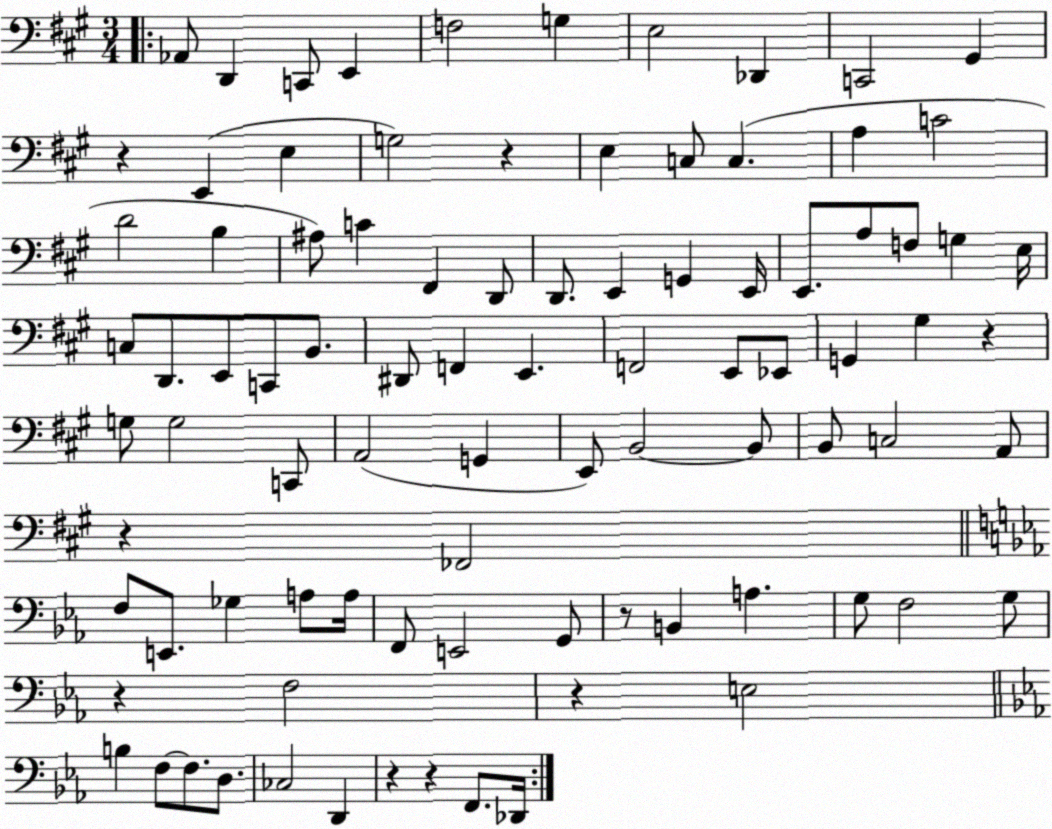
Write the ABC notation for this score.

X:1
T:
M:3/4
L:1/8
K:A clef=bass
|: _A,, D,,2 =C,, E,,2 | =F,4 =G,2 | E,4 _D,,2 | =C,,4 G,,2 |
z2 (E,,2 E,2 | =G,4) z2 | E,2 =C, (=C,3 | A,2 =C4 |
D4 B,2 | ^A,) =C2 F,,2 D,, | D,,3/2 E,,2 =G,,2 E,,/2 | E,,3/2 A, =F, =G,2 E,/2 |
=C, D,,3/2 E,, =C,, B,,3/2 | ^D,, =F,,2 E,,3 | =F,,4 E,, _E,, | =G,,2 ^G,2 z2 |
=G, =G,4 =C,, | (A,,4 =G,,2 | E,,) B,,4- B,, | B,, =C,4 A,, |
z2 _F,,4 ||
K:Eb clef=bass
F, =E,,3/2 _G,2 =A, =A,/2 | F,, =E,,4 G,, | z =B,,2 =A,3 | G, F,4 G, |
z2 F,4 | z2 =E,4 ||
K:Cm clef=bass
=B,2 F,- F,3/2 D,3/2 | _C,4 D,,2 | z2 z2 F,,3/2 _D,,/2 :|